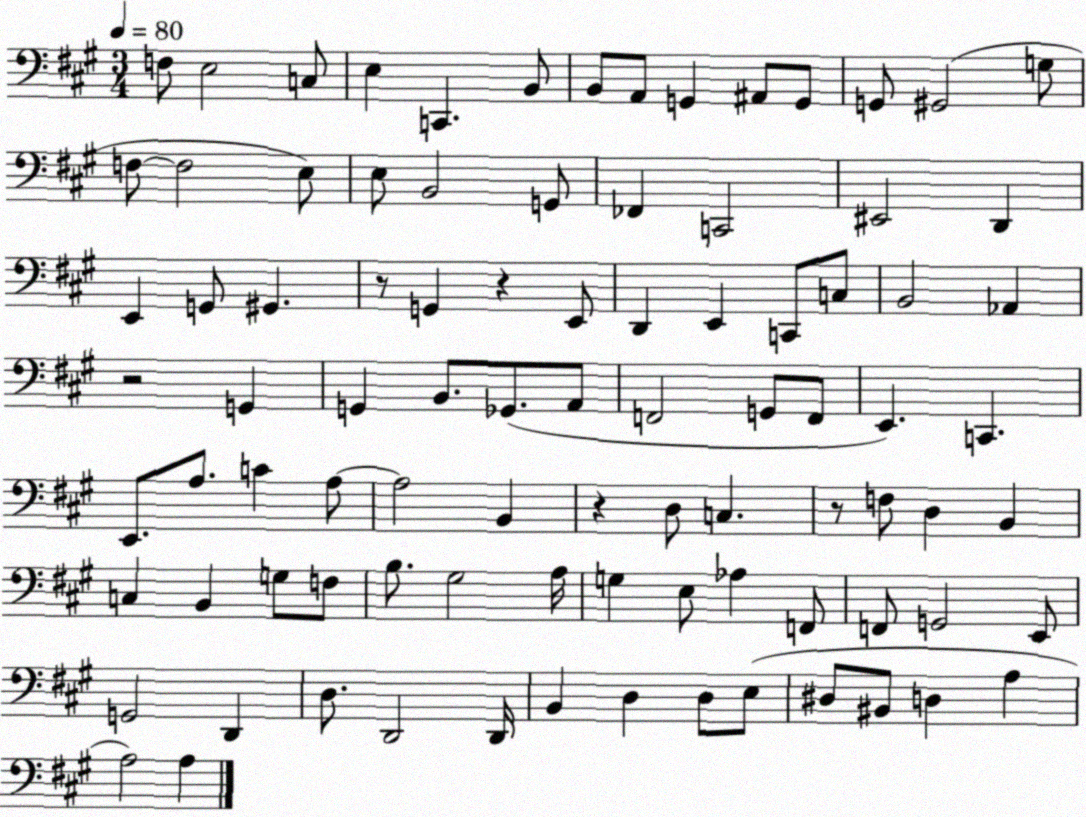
X:1
T:
M:3/4
L:1/8
Q:1/4=80
K:A clef=bass
=F, E,4 =C, | E,2 =C,,3 B,, | B,, A,, =G,,2 ^A,, =G,, | =G,, (^G,,4 =G, |
=F,- =F,4 E,) | E, B,,4 =G,, | _F,,2 =C,,4 | ^E,,4 D,,2 |
E,,2 =G,, ^G,,3 | z =G,,2 z2 E,, | D,,2 E,,2 =C,, =C, | B,,4 _A,,2 |
z4 =G,,2 | =G,,2 B,,3/2 (_G,,3/2 A,, | =F,,4 =G,, =F,, | E,,3) =C,,3 |
E,,3/2 A,3/2 =C2 A,- | A,4 B,,2 | z2 D, =C,3 | z =F, D,2 B,,2 |
=C,2 B,,2 =G, =F, | B,3/2 G,4 A,/2 | =G,2 E, _A,2 =F,, | =F,, =G,,4 E,, |
=G,,4 D,,2 | D,3/2 D,,4 D,,/2 | B,,2 D,2 D, (E, | ^D, ^B,, =D,2 A,2 |
A,4) A,2 |]